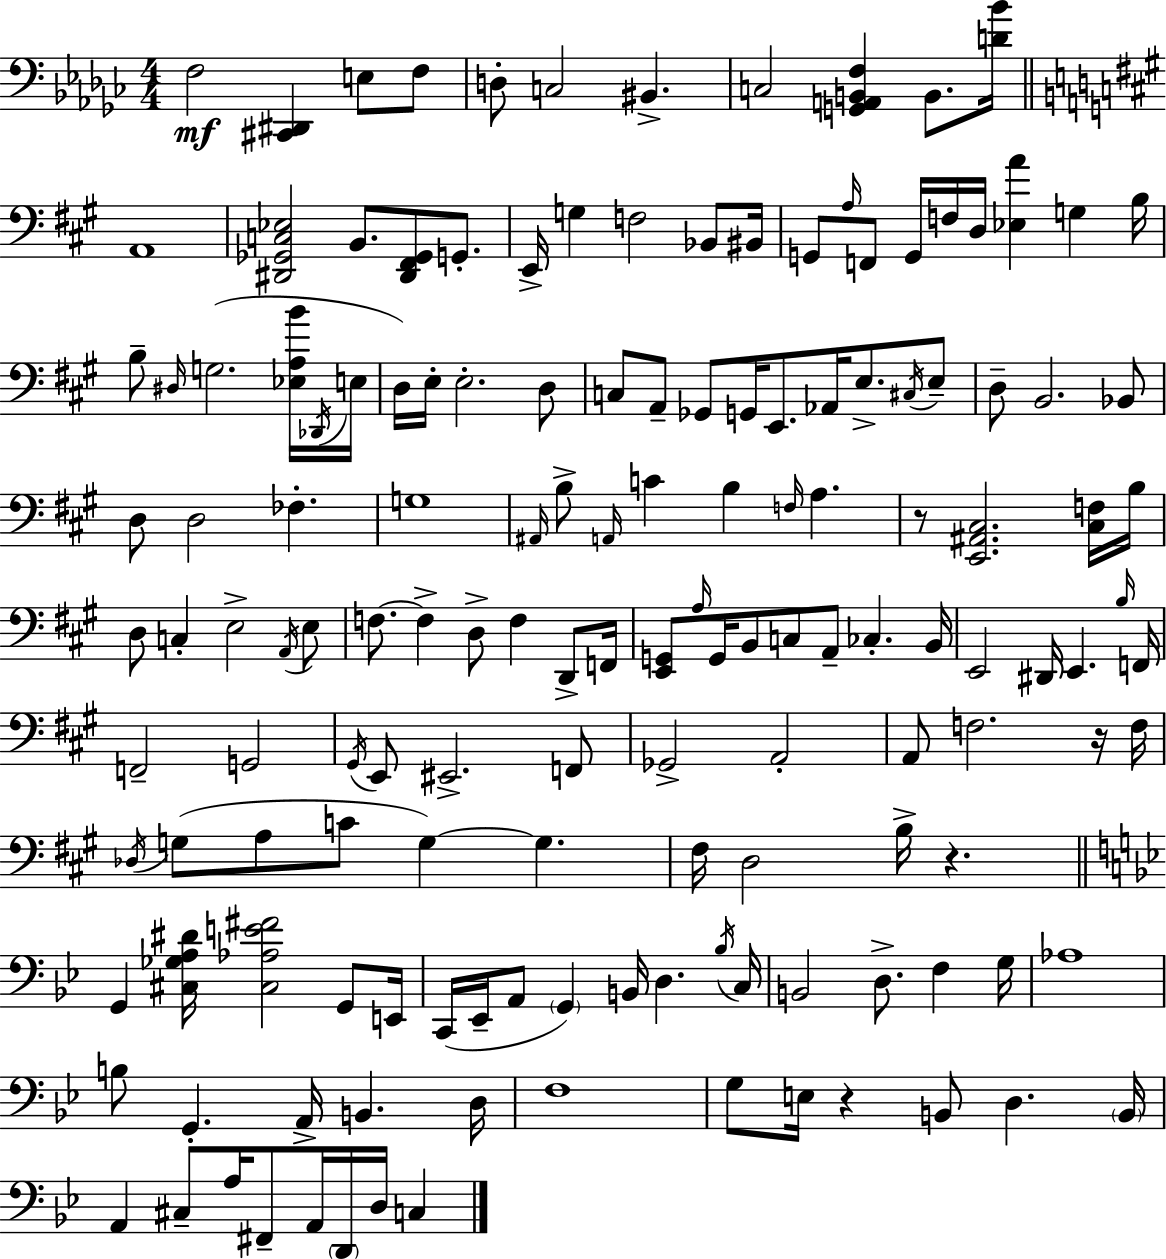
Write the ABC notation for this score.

X:1
T:
M:4/4
L:1/8
K:Ebm clef=bass
!mf!F,4 [^C,,^D,,]2 =E, F, | .=D, =C,4 !accent!^B,,3 | =C,4 [=G,,=A,,=B,,F,]2 =B,,3/2 [=D_B]/2 ||
K:A clef=bass
A,,8 | [^D,,_G,,=C,_E,]4 B,,3/2 [^D,,F,,_G,,] .=G,,3/2 | !accent!E,,/2 =G,2 =F,4 _B,, ^B,,/2 | =G,, {A,/2} =F,, =G,,/2 =F,/2 D,/2 [_E,A]2 =G,2 B,/2 |
!tenuto!B, {^D,/2} (=G,6 [_E,A,B]/2 {/_D,,/2} =E,/2 | D,/2) .E,/2 .E,6 D, | =C, !tenuto!A,, _G,, =G,,/2 E,,3/2 _A,,/2 !accent!E,3/2 {/^C,/2} !tenuto!E, | !tenuto!D, B,,6 _B,, |
D, D,4 ._F,3 | =G,8 | {^A,,/2} !accent!B, {=A,,/2} =C2 B,2 {=F,/2} =A,3 | z [E,,^A,,C,]6 [C,=F,]/2 B,/2 |
D, .=C,2 !accent!E,4 {/A,,/2} E, | =F,3/2- !accent!=F,2 !accent!D, =F,2 !accent!D,, =F,,/2 | [E,,=G,,] {A,/2} =G,,/2 B,, =C, !tenuto!A,, ._C,3 B,,/2 | E,,4 ^D,,/2 E,,3 {B,/2} =F,,/2 |
!tenuto!=F,,4 =G,,4 | {/G,,/2} E,, !accent!^E,,6 =F,, | !accent!_G,,4 .A,,4 | A,, =F,6 z/2 =F,/2 |
{/_D,/2} (=G, A, =C =G,2-) =G,3 | F,/2 D,4 !accent!B,/2 z3 ||
K:Gm clef=bass
G,,2 [^C,_G,A,^D]/2 [^C,_A,=E^F]4 =G,, =E,,/2 | (C,,/2 !tenuto!E,,/2 A,, G,,2) =B,,/2 D,3 {/_B,/2} C,/2 | =B,,4 !accent!D,3/2 F,2 G,/2 | _A,8 |
=B, .G,,3 !accent!A,,/2 =B,,3 D,/2 | F,8 | G, =E,/2 z2 =B,, D,3 =B,,/2 | A,,2 !tenuto!^C, A,/2 !tenuto!^F,, A,,/2 D,,/2 D,/2 =C,2 |]